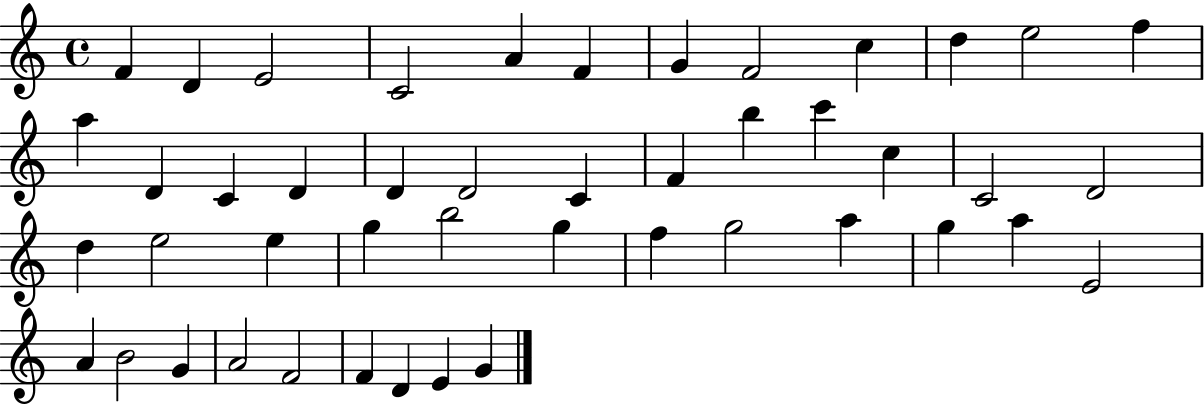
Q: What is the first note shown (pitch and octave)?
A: F4